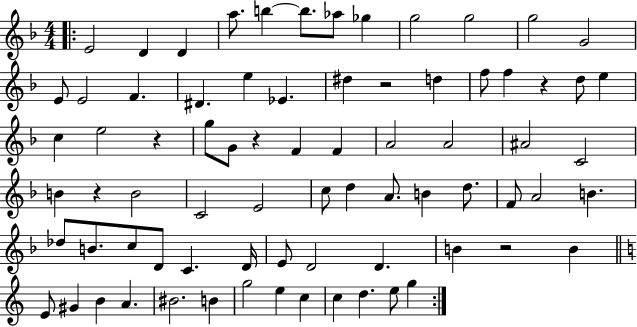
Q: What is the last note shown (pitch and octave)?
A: G5